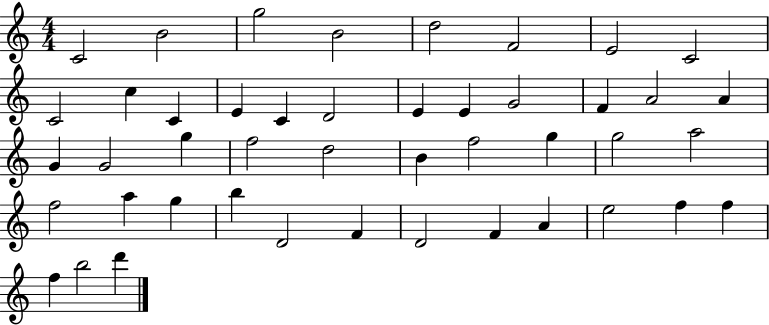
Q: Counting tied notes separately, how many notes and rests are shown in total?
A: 45